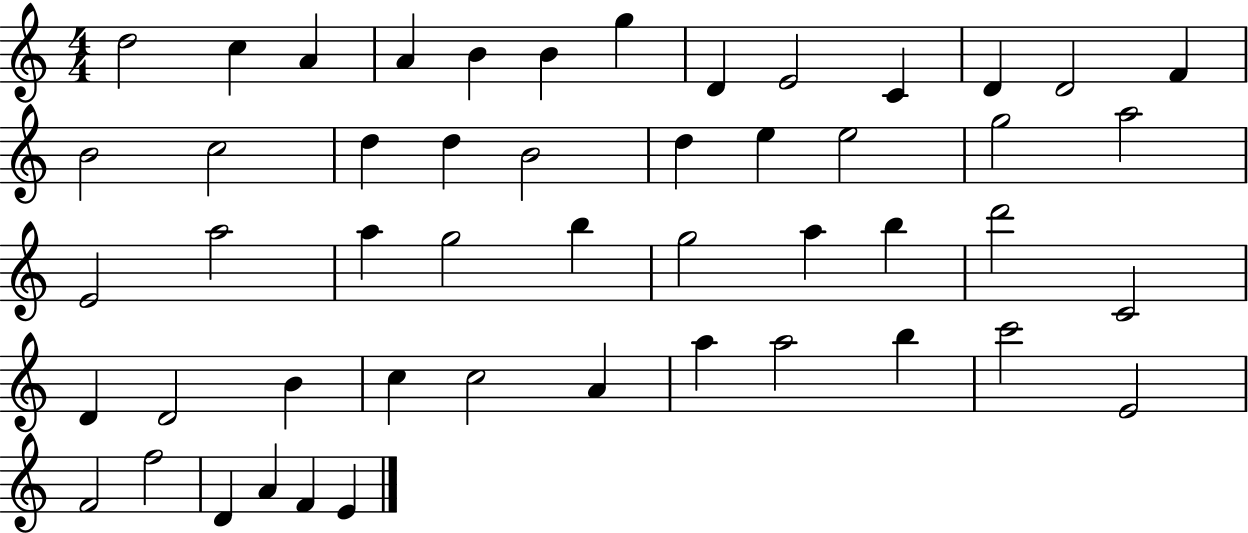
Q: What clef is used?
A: treble